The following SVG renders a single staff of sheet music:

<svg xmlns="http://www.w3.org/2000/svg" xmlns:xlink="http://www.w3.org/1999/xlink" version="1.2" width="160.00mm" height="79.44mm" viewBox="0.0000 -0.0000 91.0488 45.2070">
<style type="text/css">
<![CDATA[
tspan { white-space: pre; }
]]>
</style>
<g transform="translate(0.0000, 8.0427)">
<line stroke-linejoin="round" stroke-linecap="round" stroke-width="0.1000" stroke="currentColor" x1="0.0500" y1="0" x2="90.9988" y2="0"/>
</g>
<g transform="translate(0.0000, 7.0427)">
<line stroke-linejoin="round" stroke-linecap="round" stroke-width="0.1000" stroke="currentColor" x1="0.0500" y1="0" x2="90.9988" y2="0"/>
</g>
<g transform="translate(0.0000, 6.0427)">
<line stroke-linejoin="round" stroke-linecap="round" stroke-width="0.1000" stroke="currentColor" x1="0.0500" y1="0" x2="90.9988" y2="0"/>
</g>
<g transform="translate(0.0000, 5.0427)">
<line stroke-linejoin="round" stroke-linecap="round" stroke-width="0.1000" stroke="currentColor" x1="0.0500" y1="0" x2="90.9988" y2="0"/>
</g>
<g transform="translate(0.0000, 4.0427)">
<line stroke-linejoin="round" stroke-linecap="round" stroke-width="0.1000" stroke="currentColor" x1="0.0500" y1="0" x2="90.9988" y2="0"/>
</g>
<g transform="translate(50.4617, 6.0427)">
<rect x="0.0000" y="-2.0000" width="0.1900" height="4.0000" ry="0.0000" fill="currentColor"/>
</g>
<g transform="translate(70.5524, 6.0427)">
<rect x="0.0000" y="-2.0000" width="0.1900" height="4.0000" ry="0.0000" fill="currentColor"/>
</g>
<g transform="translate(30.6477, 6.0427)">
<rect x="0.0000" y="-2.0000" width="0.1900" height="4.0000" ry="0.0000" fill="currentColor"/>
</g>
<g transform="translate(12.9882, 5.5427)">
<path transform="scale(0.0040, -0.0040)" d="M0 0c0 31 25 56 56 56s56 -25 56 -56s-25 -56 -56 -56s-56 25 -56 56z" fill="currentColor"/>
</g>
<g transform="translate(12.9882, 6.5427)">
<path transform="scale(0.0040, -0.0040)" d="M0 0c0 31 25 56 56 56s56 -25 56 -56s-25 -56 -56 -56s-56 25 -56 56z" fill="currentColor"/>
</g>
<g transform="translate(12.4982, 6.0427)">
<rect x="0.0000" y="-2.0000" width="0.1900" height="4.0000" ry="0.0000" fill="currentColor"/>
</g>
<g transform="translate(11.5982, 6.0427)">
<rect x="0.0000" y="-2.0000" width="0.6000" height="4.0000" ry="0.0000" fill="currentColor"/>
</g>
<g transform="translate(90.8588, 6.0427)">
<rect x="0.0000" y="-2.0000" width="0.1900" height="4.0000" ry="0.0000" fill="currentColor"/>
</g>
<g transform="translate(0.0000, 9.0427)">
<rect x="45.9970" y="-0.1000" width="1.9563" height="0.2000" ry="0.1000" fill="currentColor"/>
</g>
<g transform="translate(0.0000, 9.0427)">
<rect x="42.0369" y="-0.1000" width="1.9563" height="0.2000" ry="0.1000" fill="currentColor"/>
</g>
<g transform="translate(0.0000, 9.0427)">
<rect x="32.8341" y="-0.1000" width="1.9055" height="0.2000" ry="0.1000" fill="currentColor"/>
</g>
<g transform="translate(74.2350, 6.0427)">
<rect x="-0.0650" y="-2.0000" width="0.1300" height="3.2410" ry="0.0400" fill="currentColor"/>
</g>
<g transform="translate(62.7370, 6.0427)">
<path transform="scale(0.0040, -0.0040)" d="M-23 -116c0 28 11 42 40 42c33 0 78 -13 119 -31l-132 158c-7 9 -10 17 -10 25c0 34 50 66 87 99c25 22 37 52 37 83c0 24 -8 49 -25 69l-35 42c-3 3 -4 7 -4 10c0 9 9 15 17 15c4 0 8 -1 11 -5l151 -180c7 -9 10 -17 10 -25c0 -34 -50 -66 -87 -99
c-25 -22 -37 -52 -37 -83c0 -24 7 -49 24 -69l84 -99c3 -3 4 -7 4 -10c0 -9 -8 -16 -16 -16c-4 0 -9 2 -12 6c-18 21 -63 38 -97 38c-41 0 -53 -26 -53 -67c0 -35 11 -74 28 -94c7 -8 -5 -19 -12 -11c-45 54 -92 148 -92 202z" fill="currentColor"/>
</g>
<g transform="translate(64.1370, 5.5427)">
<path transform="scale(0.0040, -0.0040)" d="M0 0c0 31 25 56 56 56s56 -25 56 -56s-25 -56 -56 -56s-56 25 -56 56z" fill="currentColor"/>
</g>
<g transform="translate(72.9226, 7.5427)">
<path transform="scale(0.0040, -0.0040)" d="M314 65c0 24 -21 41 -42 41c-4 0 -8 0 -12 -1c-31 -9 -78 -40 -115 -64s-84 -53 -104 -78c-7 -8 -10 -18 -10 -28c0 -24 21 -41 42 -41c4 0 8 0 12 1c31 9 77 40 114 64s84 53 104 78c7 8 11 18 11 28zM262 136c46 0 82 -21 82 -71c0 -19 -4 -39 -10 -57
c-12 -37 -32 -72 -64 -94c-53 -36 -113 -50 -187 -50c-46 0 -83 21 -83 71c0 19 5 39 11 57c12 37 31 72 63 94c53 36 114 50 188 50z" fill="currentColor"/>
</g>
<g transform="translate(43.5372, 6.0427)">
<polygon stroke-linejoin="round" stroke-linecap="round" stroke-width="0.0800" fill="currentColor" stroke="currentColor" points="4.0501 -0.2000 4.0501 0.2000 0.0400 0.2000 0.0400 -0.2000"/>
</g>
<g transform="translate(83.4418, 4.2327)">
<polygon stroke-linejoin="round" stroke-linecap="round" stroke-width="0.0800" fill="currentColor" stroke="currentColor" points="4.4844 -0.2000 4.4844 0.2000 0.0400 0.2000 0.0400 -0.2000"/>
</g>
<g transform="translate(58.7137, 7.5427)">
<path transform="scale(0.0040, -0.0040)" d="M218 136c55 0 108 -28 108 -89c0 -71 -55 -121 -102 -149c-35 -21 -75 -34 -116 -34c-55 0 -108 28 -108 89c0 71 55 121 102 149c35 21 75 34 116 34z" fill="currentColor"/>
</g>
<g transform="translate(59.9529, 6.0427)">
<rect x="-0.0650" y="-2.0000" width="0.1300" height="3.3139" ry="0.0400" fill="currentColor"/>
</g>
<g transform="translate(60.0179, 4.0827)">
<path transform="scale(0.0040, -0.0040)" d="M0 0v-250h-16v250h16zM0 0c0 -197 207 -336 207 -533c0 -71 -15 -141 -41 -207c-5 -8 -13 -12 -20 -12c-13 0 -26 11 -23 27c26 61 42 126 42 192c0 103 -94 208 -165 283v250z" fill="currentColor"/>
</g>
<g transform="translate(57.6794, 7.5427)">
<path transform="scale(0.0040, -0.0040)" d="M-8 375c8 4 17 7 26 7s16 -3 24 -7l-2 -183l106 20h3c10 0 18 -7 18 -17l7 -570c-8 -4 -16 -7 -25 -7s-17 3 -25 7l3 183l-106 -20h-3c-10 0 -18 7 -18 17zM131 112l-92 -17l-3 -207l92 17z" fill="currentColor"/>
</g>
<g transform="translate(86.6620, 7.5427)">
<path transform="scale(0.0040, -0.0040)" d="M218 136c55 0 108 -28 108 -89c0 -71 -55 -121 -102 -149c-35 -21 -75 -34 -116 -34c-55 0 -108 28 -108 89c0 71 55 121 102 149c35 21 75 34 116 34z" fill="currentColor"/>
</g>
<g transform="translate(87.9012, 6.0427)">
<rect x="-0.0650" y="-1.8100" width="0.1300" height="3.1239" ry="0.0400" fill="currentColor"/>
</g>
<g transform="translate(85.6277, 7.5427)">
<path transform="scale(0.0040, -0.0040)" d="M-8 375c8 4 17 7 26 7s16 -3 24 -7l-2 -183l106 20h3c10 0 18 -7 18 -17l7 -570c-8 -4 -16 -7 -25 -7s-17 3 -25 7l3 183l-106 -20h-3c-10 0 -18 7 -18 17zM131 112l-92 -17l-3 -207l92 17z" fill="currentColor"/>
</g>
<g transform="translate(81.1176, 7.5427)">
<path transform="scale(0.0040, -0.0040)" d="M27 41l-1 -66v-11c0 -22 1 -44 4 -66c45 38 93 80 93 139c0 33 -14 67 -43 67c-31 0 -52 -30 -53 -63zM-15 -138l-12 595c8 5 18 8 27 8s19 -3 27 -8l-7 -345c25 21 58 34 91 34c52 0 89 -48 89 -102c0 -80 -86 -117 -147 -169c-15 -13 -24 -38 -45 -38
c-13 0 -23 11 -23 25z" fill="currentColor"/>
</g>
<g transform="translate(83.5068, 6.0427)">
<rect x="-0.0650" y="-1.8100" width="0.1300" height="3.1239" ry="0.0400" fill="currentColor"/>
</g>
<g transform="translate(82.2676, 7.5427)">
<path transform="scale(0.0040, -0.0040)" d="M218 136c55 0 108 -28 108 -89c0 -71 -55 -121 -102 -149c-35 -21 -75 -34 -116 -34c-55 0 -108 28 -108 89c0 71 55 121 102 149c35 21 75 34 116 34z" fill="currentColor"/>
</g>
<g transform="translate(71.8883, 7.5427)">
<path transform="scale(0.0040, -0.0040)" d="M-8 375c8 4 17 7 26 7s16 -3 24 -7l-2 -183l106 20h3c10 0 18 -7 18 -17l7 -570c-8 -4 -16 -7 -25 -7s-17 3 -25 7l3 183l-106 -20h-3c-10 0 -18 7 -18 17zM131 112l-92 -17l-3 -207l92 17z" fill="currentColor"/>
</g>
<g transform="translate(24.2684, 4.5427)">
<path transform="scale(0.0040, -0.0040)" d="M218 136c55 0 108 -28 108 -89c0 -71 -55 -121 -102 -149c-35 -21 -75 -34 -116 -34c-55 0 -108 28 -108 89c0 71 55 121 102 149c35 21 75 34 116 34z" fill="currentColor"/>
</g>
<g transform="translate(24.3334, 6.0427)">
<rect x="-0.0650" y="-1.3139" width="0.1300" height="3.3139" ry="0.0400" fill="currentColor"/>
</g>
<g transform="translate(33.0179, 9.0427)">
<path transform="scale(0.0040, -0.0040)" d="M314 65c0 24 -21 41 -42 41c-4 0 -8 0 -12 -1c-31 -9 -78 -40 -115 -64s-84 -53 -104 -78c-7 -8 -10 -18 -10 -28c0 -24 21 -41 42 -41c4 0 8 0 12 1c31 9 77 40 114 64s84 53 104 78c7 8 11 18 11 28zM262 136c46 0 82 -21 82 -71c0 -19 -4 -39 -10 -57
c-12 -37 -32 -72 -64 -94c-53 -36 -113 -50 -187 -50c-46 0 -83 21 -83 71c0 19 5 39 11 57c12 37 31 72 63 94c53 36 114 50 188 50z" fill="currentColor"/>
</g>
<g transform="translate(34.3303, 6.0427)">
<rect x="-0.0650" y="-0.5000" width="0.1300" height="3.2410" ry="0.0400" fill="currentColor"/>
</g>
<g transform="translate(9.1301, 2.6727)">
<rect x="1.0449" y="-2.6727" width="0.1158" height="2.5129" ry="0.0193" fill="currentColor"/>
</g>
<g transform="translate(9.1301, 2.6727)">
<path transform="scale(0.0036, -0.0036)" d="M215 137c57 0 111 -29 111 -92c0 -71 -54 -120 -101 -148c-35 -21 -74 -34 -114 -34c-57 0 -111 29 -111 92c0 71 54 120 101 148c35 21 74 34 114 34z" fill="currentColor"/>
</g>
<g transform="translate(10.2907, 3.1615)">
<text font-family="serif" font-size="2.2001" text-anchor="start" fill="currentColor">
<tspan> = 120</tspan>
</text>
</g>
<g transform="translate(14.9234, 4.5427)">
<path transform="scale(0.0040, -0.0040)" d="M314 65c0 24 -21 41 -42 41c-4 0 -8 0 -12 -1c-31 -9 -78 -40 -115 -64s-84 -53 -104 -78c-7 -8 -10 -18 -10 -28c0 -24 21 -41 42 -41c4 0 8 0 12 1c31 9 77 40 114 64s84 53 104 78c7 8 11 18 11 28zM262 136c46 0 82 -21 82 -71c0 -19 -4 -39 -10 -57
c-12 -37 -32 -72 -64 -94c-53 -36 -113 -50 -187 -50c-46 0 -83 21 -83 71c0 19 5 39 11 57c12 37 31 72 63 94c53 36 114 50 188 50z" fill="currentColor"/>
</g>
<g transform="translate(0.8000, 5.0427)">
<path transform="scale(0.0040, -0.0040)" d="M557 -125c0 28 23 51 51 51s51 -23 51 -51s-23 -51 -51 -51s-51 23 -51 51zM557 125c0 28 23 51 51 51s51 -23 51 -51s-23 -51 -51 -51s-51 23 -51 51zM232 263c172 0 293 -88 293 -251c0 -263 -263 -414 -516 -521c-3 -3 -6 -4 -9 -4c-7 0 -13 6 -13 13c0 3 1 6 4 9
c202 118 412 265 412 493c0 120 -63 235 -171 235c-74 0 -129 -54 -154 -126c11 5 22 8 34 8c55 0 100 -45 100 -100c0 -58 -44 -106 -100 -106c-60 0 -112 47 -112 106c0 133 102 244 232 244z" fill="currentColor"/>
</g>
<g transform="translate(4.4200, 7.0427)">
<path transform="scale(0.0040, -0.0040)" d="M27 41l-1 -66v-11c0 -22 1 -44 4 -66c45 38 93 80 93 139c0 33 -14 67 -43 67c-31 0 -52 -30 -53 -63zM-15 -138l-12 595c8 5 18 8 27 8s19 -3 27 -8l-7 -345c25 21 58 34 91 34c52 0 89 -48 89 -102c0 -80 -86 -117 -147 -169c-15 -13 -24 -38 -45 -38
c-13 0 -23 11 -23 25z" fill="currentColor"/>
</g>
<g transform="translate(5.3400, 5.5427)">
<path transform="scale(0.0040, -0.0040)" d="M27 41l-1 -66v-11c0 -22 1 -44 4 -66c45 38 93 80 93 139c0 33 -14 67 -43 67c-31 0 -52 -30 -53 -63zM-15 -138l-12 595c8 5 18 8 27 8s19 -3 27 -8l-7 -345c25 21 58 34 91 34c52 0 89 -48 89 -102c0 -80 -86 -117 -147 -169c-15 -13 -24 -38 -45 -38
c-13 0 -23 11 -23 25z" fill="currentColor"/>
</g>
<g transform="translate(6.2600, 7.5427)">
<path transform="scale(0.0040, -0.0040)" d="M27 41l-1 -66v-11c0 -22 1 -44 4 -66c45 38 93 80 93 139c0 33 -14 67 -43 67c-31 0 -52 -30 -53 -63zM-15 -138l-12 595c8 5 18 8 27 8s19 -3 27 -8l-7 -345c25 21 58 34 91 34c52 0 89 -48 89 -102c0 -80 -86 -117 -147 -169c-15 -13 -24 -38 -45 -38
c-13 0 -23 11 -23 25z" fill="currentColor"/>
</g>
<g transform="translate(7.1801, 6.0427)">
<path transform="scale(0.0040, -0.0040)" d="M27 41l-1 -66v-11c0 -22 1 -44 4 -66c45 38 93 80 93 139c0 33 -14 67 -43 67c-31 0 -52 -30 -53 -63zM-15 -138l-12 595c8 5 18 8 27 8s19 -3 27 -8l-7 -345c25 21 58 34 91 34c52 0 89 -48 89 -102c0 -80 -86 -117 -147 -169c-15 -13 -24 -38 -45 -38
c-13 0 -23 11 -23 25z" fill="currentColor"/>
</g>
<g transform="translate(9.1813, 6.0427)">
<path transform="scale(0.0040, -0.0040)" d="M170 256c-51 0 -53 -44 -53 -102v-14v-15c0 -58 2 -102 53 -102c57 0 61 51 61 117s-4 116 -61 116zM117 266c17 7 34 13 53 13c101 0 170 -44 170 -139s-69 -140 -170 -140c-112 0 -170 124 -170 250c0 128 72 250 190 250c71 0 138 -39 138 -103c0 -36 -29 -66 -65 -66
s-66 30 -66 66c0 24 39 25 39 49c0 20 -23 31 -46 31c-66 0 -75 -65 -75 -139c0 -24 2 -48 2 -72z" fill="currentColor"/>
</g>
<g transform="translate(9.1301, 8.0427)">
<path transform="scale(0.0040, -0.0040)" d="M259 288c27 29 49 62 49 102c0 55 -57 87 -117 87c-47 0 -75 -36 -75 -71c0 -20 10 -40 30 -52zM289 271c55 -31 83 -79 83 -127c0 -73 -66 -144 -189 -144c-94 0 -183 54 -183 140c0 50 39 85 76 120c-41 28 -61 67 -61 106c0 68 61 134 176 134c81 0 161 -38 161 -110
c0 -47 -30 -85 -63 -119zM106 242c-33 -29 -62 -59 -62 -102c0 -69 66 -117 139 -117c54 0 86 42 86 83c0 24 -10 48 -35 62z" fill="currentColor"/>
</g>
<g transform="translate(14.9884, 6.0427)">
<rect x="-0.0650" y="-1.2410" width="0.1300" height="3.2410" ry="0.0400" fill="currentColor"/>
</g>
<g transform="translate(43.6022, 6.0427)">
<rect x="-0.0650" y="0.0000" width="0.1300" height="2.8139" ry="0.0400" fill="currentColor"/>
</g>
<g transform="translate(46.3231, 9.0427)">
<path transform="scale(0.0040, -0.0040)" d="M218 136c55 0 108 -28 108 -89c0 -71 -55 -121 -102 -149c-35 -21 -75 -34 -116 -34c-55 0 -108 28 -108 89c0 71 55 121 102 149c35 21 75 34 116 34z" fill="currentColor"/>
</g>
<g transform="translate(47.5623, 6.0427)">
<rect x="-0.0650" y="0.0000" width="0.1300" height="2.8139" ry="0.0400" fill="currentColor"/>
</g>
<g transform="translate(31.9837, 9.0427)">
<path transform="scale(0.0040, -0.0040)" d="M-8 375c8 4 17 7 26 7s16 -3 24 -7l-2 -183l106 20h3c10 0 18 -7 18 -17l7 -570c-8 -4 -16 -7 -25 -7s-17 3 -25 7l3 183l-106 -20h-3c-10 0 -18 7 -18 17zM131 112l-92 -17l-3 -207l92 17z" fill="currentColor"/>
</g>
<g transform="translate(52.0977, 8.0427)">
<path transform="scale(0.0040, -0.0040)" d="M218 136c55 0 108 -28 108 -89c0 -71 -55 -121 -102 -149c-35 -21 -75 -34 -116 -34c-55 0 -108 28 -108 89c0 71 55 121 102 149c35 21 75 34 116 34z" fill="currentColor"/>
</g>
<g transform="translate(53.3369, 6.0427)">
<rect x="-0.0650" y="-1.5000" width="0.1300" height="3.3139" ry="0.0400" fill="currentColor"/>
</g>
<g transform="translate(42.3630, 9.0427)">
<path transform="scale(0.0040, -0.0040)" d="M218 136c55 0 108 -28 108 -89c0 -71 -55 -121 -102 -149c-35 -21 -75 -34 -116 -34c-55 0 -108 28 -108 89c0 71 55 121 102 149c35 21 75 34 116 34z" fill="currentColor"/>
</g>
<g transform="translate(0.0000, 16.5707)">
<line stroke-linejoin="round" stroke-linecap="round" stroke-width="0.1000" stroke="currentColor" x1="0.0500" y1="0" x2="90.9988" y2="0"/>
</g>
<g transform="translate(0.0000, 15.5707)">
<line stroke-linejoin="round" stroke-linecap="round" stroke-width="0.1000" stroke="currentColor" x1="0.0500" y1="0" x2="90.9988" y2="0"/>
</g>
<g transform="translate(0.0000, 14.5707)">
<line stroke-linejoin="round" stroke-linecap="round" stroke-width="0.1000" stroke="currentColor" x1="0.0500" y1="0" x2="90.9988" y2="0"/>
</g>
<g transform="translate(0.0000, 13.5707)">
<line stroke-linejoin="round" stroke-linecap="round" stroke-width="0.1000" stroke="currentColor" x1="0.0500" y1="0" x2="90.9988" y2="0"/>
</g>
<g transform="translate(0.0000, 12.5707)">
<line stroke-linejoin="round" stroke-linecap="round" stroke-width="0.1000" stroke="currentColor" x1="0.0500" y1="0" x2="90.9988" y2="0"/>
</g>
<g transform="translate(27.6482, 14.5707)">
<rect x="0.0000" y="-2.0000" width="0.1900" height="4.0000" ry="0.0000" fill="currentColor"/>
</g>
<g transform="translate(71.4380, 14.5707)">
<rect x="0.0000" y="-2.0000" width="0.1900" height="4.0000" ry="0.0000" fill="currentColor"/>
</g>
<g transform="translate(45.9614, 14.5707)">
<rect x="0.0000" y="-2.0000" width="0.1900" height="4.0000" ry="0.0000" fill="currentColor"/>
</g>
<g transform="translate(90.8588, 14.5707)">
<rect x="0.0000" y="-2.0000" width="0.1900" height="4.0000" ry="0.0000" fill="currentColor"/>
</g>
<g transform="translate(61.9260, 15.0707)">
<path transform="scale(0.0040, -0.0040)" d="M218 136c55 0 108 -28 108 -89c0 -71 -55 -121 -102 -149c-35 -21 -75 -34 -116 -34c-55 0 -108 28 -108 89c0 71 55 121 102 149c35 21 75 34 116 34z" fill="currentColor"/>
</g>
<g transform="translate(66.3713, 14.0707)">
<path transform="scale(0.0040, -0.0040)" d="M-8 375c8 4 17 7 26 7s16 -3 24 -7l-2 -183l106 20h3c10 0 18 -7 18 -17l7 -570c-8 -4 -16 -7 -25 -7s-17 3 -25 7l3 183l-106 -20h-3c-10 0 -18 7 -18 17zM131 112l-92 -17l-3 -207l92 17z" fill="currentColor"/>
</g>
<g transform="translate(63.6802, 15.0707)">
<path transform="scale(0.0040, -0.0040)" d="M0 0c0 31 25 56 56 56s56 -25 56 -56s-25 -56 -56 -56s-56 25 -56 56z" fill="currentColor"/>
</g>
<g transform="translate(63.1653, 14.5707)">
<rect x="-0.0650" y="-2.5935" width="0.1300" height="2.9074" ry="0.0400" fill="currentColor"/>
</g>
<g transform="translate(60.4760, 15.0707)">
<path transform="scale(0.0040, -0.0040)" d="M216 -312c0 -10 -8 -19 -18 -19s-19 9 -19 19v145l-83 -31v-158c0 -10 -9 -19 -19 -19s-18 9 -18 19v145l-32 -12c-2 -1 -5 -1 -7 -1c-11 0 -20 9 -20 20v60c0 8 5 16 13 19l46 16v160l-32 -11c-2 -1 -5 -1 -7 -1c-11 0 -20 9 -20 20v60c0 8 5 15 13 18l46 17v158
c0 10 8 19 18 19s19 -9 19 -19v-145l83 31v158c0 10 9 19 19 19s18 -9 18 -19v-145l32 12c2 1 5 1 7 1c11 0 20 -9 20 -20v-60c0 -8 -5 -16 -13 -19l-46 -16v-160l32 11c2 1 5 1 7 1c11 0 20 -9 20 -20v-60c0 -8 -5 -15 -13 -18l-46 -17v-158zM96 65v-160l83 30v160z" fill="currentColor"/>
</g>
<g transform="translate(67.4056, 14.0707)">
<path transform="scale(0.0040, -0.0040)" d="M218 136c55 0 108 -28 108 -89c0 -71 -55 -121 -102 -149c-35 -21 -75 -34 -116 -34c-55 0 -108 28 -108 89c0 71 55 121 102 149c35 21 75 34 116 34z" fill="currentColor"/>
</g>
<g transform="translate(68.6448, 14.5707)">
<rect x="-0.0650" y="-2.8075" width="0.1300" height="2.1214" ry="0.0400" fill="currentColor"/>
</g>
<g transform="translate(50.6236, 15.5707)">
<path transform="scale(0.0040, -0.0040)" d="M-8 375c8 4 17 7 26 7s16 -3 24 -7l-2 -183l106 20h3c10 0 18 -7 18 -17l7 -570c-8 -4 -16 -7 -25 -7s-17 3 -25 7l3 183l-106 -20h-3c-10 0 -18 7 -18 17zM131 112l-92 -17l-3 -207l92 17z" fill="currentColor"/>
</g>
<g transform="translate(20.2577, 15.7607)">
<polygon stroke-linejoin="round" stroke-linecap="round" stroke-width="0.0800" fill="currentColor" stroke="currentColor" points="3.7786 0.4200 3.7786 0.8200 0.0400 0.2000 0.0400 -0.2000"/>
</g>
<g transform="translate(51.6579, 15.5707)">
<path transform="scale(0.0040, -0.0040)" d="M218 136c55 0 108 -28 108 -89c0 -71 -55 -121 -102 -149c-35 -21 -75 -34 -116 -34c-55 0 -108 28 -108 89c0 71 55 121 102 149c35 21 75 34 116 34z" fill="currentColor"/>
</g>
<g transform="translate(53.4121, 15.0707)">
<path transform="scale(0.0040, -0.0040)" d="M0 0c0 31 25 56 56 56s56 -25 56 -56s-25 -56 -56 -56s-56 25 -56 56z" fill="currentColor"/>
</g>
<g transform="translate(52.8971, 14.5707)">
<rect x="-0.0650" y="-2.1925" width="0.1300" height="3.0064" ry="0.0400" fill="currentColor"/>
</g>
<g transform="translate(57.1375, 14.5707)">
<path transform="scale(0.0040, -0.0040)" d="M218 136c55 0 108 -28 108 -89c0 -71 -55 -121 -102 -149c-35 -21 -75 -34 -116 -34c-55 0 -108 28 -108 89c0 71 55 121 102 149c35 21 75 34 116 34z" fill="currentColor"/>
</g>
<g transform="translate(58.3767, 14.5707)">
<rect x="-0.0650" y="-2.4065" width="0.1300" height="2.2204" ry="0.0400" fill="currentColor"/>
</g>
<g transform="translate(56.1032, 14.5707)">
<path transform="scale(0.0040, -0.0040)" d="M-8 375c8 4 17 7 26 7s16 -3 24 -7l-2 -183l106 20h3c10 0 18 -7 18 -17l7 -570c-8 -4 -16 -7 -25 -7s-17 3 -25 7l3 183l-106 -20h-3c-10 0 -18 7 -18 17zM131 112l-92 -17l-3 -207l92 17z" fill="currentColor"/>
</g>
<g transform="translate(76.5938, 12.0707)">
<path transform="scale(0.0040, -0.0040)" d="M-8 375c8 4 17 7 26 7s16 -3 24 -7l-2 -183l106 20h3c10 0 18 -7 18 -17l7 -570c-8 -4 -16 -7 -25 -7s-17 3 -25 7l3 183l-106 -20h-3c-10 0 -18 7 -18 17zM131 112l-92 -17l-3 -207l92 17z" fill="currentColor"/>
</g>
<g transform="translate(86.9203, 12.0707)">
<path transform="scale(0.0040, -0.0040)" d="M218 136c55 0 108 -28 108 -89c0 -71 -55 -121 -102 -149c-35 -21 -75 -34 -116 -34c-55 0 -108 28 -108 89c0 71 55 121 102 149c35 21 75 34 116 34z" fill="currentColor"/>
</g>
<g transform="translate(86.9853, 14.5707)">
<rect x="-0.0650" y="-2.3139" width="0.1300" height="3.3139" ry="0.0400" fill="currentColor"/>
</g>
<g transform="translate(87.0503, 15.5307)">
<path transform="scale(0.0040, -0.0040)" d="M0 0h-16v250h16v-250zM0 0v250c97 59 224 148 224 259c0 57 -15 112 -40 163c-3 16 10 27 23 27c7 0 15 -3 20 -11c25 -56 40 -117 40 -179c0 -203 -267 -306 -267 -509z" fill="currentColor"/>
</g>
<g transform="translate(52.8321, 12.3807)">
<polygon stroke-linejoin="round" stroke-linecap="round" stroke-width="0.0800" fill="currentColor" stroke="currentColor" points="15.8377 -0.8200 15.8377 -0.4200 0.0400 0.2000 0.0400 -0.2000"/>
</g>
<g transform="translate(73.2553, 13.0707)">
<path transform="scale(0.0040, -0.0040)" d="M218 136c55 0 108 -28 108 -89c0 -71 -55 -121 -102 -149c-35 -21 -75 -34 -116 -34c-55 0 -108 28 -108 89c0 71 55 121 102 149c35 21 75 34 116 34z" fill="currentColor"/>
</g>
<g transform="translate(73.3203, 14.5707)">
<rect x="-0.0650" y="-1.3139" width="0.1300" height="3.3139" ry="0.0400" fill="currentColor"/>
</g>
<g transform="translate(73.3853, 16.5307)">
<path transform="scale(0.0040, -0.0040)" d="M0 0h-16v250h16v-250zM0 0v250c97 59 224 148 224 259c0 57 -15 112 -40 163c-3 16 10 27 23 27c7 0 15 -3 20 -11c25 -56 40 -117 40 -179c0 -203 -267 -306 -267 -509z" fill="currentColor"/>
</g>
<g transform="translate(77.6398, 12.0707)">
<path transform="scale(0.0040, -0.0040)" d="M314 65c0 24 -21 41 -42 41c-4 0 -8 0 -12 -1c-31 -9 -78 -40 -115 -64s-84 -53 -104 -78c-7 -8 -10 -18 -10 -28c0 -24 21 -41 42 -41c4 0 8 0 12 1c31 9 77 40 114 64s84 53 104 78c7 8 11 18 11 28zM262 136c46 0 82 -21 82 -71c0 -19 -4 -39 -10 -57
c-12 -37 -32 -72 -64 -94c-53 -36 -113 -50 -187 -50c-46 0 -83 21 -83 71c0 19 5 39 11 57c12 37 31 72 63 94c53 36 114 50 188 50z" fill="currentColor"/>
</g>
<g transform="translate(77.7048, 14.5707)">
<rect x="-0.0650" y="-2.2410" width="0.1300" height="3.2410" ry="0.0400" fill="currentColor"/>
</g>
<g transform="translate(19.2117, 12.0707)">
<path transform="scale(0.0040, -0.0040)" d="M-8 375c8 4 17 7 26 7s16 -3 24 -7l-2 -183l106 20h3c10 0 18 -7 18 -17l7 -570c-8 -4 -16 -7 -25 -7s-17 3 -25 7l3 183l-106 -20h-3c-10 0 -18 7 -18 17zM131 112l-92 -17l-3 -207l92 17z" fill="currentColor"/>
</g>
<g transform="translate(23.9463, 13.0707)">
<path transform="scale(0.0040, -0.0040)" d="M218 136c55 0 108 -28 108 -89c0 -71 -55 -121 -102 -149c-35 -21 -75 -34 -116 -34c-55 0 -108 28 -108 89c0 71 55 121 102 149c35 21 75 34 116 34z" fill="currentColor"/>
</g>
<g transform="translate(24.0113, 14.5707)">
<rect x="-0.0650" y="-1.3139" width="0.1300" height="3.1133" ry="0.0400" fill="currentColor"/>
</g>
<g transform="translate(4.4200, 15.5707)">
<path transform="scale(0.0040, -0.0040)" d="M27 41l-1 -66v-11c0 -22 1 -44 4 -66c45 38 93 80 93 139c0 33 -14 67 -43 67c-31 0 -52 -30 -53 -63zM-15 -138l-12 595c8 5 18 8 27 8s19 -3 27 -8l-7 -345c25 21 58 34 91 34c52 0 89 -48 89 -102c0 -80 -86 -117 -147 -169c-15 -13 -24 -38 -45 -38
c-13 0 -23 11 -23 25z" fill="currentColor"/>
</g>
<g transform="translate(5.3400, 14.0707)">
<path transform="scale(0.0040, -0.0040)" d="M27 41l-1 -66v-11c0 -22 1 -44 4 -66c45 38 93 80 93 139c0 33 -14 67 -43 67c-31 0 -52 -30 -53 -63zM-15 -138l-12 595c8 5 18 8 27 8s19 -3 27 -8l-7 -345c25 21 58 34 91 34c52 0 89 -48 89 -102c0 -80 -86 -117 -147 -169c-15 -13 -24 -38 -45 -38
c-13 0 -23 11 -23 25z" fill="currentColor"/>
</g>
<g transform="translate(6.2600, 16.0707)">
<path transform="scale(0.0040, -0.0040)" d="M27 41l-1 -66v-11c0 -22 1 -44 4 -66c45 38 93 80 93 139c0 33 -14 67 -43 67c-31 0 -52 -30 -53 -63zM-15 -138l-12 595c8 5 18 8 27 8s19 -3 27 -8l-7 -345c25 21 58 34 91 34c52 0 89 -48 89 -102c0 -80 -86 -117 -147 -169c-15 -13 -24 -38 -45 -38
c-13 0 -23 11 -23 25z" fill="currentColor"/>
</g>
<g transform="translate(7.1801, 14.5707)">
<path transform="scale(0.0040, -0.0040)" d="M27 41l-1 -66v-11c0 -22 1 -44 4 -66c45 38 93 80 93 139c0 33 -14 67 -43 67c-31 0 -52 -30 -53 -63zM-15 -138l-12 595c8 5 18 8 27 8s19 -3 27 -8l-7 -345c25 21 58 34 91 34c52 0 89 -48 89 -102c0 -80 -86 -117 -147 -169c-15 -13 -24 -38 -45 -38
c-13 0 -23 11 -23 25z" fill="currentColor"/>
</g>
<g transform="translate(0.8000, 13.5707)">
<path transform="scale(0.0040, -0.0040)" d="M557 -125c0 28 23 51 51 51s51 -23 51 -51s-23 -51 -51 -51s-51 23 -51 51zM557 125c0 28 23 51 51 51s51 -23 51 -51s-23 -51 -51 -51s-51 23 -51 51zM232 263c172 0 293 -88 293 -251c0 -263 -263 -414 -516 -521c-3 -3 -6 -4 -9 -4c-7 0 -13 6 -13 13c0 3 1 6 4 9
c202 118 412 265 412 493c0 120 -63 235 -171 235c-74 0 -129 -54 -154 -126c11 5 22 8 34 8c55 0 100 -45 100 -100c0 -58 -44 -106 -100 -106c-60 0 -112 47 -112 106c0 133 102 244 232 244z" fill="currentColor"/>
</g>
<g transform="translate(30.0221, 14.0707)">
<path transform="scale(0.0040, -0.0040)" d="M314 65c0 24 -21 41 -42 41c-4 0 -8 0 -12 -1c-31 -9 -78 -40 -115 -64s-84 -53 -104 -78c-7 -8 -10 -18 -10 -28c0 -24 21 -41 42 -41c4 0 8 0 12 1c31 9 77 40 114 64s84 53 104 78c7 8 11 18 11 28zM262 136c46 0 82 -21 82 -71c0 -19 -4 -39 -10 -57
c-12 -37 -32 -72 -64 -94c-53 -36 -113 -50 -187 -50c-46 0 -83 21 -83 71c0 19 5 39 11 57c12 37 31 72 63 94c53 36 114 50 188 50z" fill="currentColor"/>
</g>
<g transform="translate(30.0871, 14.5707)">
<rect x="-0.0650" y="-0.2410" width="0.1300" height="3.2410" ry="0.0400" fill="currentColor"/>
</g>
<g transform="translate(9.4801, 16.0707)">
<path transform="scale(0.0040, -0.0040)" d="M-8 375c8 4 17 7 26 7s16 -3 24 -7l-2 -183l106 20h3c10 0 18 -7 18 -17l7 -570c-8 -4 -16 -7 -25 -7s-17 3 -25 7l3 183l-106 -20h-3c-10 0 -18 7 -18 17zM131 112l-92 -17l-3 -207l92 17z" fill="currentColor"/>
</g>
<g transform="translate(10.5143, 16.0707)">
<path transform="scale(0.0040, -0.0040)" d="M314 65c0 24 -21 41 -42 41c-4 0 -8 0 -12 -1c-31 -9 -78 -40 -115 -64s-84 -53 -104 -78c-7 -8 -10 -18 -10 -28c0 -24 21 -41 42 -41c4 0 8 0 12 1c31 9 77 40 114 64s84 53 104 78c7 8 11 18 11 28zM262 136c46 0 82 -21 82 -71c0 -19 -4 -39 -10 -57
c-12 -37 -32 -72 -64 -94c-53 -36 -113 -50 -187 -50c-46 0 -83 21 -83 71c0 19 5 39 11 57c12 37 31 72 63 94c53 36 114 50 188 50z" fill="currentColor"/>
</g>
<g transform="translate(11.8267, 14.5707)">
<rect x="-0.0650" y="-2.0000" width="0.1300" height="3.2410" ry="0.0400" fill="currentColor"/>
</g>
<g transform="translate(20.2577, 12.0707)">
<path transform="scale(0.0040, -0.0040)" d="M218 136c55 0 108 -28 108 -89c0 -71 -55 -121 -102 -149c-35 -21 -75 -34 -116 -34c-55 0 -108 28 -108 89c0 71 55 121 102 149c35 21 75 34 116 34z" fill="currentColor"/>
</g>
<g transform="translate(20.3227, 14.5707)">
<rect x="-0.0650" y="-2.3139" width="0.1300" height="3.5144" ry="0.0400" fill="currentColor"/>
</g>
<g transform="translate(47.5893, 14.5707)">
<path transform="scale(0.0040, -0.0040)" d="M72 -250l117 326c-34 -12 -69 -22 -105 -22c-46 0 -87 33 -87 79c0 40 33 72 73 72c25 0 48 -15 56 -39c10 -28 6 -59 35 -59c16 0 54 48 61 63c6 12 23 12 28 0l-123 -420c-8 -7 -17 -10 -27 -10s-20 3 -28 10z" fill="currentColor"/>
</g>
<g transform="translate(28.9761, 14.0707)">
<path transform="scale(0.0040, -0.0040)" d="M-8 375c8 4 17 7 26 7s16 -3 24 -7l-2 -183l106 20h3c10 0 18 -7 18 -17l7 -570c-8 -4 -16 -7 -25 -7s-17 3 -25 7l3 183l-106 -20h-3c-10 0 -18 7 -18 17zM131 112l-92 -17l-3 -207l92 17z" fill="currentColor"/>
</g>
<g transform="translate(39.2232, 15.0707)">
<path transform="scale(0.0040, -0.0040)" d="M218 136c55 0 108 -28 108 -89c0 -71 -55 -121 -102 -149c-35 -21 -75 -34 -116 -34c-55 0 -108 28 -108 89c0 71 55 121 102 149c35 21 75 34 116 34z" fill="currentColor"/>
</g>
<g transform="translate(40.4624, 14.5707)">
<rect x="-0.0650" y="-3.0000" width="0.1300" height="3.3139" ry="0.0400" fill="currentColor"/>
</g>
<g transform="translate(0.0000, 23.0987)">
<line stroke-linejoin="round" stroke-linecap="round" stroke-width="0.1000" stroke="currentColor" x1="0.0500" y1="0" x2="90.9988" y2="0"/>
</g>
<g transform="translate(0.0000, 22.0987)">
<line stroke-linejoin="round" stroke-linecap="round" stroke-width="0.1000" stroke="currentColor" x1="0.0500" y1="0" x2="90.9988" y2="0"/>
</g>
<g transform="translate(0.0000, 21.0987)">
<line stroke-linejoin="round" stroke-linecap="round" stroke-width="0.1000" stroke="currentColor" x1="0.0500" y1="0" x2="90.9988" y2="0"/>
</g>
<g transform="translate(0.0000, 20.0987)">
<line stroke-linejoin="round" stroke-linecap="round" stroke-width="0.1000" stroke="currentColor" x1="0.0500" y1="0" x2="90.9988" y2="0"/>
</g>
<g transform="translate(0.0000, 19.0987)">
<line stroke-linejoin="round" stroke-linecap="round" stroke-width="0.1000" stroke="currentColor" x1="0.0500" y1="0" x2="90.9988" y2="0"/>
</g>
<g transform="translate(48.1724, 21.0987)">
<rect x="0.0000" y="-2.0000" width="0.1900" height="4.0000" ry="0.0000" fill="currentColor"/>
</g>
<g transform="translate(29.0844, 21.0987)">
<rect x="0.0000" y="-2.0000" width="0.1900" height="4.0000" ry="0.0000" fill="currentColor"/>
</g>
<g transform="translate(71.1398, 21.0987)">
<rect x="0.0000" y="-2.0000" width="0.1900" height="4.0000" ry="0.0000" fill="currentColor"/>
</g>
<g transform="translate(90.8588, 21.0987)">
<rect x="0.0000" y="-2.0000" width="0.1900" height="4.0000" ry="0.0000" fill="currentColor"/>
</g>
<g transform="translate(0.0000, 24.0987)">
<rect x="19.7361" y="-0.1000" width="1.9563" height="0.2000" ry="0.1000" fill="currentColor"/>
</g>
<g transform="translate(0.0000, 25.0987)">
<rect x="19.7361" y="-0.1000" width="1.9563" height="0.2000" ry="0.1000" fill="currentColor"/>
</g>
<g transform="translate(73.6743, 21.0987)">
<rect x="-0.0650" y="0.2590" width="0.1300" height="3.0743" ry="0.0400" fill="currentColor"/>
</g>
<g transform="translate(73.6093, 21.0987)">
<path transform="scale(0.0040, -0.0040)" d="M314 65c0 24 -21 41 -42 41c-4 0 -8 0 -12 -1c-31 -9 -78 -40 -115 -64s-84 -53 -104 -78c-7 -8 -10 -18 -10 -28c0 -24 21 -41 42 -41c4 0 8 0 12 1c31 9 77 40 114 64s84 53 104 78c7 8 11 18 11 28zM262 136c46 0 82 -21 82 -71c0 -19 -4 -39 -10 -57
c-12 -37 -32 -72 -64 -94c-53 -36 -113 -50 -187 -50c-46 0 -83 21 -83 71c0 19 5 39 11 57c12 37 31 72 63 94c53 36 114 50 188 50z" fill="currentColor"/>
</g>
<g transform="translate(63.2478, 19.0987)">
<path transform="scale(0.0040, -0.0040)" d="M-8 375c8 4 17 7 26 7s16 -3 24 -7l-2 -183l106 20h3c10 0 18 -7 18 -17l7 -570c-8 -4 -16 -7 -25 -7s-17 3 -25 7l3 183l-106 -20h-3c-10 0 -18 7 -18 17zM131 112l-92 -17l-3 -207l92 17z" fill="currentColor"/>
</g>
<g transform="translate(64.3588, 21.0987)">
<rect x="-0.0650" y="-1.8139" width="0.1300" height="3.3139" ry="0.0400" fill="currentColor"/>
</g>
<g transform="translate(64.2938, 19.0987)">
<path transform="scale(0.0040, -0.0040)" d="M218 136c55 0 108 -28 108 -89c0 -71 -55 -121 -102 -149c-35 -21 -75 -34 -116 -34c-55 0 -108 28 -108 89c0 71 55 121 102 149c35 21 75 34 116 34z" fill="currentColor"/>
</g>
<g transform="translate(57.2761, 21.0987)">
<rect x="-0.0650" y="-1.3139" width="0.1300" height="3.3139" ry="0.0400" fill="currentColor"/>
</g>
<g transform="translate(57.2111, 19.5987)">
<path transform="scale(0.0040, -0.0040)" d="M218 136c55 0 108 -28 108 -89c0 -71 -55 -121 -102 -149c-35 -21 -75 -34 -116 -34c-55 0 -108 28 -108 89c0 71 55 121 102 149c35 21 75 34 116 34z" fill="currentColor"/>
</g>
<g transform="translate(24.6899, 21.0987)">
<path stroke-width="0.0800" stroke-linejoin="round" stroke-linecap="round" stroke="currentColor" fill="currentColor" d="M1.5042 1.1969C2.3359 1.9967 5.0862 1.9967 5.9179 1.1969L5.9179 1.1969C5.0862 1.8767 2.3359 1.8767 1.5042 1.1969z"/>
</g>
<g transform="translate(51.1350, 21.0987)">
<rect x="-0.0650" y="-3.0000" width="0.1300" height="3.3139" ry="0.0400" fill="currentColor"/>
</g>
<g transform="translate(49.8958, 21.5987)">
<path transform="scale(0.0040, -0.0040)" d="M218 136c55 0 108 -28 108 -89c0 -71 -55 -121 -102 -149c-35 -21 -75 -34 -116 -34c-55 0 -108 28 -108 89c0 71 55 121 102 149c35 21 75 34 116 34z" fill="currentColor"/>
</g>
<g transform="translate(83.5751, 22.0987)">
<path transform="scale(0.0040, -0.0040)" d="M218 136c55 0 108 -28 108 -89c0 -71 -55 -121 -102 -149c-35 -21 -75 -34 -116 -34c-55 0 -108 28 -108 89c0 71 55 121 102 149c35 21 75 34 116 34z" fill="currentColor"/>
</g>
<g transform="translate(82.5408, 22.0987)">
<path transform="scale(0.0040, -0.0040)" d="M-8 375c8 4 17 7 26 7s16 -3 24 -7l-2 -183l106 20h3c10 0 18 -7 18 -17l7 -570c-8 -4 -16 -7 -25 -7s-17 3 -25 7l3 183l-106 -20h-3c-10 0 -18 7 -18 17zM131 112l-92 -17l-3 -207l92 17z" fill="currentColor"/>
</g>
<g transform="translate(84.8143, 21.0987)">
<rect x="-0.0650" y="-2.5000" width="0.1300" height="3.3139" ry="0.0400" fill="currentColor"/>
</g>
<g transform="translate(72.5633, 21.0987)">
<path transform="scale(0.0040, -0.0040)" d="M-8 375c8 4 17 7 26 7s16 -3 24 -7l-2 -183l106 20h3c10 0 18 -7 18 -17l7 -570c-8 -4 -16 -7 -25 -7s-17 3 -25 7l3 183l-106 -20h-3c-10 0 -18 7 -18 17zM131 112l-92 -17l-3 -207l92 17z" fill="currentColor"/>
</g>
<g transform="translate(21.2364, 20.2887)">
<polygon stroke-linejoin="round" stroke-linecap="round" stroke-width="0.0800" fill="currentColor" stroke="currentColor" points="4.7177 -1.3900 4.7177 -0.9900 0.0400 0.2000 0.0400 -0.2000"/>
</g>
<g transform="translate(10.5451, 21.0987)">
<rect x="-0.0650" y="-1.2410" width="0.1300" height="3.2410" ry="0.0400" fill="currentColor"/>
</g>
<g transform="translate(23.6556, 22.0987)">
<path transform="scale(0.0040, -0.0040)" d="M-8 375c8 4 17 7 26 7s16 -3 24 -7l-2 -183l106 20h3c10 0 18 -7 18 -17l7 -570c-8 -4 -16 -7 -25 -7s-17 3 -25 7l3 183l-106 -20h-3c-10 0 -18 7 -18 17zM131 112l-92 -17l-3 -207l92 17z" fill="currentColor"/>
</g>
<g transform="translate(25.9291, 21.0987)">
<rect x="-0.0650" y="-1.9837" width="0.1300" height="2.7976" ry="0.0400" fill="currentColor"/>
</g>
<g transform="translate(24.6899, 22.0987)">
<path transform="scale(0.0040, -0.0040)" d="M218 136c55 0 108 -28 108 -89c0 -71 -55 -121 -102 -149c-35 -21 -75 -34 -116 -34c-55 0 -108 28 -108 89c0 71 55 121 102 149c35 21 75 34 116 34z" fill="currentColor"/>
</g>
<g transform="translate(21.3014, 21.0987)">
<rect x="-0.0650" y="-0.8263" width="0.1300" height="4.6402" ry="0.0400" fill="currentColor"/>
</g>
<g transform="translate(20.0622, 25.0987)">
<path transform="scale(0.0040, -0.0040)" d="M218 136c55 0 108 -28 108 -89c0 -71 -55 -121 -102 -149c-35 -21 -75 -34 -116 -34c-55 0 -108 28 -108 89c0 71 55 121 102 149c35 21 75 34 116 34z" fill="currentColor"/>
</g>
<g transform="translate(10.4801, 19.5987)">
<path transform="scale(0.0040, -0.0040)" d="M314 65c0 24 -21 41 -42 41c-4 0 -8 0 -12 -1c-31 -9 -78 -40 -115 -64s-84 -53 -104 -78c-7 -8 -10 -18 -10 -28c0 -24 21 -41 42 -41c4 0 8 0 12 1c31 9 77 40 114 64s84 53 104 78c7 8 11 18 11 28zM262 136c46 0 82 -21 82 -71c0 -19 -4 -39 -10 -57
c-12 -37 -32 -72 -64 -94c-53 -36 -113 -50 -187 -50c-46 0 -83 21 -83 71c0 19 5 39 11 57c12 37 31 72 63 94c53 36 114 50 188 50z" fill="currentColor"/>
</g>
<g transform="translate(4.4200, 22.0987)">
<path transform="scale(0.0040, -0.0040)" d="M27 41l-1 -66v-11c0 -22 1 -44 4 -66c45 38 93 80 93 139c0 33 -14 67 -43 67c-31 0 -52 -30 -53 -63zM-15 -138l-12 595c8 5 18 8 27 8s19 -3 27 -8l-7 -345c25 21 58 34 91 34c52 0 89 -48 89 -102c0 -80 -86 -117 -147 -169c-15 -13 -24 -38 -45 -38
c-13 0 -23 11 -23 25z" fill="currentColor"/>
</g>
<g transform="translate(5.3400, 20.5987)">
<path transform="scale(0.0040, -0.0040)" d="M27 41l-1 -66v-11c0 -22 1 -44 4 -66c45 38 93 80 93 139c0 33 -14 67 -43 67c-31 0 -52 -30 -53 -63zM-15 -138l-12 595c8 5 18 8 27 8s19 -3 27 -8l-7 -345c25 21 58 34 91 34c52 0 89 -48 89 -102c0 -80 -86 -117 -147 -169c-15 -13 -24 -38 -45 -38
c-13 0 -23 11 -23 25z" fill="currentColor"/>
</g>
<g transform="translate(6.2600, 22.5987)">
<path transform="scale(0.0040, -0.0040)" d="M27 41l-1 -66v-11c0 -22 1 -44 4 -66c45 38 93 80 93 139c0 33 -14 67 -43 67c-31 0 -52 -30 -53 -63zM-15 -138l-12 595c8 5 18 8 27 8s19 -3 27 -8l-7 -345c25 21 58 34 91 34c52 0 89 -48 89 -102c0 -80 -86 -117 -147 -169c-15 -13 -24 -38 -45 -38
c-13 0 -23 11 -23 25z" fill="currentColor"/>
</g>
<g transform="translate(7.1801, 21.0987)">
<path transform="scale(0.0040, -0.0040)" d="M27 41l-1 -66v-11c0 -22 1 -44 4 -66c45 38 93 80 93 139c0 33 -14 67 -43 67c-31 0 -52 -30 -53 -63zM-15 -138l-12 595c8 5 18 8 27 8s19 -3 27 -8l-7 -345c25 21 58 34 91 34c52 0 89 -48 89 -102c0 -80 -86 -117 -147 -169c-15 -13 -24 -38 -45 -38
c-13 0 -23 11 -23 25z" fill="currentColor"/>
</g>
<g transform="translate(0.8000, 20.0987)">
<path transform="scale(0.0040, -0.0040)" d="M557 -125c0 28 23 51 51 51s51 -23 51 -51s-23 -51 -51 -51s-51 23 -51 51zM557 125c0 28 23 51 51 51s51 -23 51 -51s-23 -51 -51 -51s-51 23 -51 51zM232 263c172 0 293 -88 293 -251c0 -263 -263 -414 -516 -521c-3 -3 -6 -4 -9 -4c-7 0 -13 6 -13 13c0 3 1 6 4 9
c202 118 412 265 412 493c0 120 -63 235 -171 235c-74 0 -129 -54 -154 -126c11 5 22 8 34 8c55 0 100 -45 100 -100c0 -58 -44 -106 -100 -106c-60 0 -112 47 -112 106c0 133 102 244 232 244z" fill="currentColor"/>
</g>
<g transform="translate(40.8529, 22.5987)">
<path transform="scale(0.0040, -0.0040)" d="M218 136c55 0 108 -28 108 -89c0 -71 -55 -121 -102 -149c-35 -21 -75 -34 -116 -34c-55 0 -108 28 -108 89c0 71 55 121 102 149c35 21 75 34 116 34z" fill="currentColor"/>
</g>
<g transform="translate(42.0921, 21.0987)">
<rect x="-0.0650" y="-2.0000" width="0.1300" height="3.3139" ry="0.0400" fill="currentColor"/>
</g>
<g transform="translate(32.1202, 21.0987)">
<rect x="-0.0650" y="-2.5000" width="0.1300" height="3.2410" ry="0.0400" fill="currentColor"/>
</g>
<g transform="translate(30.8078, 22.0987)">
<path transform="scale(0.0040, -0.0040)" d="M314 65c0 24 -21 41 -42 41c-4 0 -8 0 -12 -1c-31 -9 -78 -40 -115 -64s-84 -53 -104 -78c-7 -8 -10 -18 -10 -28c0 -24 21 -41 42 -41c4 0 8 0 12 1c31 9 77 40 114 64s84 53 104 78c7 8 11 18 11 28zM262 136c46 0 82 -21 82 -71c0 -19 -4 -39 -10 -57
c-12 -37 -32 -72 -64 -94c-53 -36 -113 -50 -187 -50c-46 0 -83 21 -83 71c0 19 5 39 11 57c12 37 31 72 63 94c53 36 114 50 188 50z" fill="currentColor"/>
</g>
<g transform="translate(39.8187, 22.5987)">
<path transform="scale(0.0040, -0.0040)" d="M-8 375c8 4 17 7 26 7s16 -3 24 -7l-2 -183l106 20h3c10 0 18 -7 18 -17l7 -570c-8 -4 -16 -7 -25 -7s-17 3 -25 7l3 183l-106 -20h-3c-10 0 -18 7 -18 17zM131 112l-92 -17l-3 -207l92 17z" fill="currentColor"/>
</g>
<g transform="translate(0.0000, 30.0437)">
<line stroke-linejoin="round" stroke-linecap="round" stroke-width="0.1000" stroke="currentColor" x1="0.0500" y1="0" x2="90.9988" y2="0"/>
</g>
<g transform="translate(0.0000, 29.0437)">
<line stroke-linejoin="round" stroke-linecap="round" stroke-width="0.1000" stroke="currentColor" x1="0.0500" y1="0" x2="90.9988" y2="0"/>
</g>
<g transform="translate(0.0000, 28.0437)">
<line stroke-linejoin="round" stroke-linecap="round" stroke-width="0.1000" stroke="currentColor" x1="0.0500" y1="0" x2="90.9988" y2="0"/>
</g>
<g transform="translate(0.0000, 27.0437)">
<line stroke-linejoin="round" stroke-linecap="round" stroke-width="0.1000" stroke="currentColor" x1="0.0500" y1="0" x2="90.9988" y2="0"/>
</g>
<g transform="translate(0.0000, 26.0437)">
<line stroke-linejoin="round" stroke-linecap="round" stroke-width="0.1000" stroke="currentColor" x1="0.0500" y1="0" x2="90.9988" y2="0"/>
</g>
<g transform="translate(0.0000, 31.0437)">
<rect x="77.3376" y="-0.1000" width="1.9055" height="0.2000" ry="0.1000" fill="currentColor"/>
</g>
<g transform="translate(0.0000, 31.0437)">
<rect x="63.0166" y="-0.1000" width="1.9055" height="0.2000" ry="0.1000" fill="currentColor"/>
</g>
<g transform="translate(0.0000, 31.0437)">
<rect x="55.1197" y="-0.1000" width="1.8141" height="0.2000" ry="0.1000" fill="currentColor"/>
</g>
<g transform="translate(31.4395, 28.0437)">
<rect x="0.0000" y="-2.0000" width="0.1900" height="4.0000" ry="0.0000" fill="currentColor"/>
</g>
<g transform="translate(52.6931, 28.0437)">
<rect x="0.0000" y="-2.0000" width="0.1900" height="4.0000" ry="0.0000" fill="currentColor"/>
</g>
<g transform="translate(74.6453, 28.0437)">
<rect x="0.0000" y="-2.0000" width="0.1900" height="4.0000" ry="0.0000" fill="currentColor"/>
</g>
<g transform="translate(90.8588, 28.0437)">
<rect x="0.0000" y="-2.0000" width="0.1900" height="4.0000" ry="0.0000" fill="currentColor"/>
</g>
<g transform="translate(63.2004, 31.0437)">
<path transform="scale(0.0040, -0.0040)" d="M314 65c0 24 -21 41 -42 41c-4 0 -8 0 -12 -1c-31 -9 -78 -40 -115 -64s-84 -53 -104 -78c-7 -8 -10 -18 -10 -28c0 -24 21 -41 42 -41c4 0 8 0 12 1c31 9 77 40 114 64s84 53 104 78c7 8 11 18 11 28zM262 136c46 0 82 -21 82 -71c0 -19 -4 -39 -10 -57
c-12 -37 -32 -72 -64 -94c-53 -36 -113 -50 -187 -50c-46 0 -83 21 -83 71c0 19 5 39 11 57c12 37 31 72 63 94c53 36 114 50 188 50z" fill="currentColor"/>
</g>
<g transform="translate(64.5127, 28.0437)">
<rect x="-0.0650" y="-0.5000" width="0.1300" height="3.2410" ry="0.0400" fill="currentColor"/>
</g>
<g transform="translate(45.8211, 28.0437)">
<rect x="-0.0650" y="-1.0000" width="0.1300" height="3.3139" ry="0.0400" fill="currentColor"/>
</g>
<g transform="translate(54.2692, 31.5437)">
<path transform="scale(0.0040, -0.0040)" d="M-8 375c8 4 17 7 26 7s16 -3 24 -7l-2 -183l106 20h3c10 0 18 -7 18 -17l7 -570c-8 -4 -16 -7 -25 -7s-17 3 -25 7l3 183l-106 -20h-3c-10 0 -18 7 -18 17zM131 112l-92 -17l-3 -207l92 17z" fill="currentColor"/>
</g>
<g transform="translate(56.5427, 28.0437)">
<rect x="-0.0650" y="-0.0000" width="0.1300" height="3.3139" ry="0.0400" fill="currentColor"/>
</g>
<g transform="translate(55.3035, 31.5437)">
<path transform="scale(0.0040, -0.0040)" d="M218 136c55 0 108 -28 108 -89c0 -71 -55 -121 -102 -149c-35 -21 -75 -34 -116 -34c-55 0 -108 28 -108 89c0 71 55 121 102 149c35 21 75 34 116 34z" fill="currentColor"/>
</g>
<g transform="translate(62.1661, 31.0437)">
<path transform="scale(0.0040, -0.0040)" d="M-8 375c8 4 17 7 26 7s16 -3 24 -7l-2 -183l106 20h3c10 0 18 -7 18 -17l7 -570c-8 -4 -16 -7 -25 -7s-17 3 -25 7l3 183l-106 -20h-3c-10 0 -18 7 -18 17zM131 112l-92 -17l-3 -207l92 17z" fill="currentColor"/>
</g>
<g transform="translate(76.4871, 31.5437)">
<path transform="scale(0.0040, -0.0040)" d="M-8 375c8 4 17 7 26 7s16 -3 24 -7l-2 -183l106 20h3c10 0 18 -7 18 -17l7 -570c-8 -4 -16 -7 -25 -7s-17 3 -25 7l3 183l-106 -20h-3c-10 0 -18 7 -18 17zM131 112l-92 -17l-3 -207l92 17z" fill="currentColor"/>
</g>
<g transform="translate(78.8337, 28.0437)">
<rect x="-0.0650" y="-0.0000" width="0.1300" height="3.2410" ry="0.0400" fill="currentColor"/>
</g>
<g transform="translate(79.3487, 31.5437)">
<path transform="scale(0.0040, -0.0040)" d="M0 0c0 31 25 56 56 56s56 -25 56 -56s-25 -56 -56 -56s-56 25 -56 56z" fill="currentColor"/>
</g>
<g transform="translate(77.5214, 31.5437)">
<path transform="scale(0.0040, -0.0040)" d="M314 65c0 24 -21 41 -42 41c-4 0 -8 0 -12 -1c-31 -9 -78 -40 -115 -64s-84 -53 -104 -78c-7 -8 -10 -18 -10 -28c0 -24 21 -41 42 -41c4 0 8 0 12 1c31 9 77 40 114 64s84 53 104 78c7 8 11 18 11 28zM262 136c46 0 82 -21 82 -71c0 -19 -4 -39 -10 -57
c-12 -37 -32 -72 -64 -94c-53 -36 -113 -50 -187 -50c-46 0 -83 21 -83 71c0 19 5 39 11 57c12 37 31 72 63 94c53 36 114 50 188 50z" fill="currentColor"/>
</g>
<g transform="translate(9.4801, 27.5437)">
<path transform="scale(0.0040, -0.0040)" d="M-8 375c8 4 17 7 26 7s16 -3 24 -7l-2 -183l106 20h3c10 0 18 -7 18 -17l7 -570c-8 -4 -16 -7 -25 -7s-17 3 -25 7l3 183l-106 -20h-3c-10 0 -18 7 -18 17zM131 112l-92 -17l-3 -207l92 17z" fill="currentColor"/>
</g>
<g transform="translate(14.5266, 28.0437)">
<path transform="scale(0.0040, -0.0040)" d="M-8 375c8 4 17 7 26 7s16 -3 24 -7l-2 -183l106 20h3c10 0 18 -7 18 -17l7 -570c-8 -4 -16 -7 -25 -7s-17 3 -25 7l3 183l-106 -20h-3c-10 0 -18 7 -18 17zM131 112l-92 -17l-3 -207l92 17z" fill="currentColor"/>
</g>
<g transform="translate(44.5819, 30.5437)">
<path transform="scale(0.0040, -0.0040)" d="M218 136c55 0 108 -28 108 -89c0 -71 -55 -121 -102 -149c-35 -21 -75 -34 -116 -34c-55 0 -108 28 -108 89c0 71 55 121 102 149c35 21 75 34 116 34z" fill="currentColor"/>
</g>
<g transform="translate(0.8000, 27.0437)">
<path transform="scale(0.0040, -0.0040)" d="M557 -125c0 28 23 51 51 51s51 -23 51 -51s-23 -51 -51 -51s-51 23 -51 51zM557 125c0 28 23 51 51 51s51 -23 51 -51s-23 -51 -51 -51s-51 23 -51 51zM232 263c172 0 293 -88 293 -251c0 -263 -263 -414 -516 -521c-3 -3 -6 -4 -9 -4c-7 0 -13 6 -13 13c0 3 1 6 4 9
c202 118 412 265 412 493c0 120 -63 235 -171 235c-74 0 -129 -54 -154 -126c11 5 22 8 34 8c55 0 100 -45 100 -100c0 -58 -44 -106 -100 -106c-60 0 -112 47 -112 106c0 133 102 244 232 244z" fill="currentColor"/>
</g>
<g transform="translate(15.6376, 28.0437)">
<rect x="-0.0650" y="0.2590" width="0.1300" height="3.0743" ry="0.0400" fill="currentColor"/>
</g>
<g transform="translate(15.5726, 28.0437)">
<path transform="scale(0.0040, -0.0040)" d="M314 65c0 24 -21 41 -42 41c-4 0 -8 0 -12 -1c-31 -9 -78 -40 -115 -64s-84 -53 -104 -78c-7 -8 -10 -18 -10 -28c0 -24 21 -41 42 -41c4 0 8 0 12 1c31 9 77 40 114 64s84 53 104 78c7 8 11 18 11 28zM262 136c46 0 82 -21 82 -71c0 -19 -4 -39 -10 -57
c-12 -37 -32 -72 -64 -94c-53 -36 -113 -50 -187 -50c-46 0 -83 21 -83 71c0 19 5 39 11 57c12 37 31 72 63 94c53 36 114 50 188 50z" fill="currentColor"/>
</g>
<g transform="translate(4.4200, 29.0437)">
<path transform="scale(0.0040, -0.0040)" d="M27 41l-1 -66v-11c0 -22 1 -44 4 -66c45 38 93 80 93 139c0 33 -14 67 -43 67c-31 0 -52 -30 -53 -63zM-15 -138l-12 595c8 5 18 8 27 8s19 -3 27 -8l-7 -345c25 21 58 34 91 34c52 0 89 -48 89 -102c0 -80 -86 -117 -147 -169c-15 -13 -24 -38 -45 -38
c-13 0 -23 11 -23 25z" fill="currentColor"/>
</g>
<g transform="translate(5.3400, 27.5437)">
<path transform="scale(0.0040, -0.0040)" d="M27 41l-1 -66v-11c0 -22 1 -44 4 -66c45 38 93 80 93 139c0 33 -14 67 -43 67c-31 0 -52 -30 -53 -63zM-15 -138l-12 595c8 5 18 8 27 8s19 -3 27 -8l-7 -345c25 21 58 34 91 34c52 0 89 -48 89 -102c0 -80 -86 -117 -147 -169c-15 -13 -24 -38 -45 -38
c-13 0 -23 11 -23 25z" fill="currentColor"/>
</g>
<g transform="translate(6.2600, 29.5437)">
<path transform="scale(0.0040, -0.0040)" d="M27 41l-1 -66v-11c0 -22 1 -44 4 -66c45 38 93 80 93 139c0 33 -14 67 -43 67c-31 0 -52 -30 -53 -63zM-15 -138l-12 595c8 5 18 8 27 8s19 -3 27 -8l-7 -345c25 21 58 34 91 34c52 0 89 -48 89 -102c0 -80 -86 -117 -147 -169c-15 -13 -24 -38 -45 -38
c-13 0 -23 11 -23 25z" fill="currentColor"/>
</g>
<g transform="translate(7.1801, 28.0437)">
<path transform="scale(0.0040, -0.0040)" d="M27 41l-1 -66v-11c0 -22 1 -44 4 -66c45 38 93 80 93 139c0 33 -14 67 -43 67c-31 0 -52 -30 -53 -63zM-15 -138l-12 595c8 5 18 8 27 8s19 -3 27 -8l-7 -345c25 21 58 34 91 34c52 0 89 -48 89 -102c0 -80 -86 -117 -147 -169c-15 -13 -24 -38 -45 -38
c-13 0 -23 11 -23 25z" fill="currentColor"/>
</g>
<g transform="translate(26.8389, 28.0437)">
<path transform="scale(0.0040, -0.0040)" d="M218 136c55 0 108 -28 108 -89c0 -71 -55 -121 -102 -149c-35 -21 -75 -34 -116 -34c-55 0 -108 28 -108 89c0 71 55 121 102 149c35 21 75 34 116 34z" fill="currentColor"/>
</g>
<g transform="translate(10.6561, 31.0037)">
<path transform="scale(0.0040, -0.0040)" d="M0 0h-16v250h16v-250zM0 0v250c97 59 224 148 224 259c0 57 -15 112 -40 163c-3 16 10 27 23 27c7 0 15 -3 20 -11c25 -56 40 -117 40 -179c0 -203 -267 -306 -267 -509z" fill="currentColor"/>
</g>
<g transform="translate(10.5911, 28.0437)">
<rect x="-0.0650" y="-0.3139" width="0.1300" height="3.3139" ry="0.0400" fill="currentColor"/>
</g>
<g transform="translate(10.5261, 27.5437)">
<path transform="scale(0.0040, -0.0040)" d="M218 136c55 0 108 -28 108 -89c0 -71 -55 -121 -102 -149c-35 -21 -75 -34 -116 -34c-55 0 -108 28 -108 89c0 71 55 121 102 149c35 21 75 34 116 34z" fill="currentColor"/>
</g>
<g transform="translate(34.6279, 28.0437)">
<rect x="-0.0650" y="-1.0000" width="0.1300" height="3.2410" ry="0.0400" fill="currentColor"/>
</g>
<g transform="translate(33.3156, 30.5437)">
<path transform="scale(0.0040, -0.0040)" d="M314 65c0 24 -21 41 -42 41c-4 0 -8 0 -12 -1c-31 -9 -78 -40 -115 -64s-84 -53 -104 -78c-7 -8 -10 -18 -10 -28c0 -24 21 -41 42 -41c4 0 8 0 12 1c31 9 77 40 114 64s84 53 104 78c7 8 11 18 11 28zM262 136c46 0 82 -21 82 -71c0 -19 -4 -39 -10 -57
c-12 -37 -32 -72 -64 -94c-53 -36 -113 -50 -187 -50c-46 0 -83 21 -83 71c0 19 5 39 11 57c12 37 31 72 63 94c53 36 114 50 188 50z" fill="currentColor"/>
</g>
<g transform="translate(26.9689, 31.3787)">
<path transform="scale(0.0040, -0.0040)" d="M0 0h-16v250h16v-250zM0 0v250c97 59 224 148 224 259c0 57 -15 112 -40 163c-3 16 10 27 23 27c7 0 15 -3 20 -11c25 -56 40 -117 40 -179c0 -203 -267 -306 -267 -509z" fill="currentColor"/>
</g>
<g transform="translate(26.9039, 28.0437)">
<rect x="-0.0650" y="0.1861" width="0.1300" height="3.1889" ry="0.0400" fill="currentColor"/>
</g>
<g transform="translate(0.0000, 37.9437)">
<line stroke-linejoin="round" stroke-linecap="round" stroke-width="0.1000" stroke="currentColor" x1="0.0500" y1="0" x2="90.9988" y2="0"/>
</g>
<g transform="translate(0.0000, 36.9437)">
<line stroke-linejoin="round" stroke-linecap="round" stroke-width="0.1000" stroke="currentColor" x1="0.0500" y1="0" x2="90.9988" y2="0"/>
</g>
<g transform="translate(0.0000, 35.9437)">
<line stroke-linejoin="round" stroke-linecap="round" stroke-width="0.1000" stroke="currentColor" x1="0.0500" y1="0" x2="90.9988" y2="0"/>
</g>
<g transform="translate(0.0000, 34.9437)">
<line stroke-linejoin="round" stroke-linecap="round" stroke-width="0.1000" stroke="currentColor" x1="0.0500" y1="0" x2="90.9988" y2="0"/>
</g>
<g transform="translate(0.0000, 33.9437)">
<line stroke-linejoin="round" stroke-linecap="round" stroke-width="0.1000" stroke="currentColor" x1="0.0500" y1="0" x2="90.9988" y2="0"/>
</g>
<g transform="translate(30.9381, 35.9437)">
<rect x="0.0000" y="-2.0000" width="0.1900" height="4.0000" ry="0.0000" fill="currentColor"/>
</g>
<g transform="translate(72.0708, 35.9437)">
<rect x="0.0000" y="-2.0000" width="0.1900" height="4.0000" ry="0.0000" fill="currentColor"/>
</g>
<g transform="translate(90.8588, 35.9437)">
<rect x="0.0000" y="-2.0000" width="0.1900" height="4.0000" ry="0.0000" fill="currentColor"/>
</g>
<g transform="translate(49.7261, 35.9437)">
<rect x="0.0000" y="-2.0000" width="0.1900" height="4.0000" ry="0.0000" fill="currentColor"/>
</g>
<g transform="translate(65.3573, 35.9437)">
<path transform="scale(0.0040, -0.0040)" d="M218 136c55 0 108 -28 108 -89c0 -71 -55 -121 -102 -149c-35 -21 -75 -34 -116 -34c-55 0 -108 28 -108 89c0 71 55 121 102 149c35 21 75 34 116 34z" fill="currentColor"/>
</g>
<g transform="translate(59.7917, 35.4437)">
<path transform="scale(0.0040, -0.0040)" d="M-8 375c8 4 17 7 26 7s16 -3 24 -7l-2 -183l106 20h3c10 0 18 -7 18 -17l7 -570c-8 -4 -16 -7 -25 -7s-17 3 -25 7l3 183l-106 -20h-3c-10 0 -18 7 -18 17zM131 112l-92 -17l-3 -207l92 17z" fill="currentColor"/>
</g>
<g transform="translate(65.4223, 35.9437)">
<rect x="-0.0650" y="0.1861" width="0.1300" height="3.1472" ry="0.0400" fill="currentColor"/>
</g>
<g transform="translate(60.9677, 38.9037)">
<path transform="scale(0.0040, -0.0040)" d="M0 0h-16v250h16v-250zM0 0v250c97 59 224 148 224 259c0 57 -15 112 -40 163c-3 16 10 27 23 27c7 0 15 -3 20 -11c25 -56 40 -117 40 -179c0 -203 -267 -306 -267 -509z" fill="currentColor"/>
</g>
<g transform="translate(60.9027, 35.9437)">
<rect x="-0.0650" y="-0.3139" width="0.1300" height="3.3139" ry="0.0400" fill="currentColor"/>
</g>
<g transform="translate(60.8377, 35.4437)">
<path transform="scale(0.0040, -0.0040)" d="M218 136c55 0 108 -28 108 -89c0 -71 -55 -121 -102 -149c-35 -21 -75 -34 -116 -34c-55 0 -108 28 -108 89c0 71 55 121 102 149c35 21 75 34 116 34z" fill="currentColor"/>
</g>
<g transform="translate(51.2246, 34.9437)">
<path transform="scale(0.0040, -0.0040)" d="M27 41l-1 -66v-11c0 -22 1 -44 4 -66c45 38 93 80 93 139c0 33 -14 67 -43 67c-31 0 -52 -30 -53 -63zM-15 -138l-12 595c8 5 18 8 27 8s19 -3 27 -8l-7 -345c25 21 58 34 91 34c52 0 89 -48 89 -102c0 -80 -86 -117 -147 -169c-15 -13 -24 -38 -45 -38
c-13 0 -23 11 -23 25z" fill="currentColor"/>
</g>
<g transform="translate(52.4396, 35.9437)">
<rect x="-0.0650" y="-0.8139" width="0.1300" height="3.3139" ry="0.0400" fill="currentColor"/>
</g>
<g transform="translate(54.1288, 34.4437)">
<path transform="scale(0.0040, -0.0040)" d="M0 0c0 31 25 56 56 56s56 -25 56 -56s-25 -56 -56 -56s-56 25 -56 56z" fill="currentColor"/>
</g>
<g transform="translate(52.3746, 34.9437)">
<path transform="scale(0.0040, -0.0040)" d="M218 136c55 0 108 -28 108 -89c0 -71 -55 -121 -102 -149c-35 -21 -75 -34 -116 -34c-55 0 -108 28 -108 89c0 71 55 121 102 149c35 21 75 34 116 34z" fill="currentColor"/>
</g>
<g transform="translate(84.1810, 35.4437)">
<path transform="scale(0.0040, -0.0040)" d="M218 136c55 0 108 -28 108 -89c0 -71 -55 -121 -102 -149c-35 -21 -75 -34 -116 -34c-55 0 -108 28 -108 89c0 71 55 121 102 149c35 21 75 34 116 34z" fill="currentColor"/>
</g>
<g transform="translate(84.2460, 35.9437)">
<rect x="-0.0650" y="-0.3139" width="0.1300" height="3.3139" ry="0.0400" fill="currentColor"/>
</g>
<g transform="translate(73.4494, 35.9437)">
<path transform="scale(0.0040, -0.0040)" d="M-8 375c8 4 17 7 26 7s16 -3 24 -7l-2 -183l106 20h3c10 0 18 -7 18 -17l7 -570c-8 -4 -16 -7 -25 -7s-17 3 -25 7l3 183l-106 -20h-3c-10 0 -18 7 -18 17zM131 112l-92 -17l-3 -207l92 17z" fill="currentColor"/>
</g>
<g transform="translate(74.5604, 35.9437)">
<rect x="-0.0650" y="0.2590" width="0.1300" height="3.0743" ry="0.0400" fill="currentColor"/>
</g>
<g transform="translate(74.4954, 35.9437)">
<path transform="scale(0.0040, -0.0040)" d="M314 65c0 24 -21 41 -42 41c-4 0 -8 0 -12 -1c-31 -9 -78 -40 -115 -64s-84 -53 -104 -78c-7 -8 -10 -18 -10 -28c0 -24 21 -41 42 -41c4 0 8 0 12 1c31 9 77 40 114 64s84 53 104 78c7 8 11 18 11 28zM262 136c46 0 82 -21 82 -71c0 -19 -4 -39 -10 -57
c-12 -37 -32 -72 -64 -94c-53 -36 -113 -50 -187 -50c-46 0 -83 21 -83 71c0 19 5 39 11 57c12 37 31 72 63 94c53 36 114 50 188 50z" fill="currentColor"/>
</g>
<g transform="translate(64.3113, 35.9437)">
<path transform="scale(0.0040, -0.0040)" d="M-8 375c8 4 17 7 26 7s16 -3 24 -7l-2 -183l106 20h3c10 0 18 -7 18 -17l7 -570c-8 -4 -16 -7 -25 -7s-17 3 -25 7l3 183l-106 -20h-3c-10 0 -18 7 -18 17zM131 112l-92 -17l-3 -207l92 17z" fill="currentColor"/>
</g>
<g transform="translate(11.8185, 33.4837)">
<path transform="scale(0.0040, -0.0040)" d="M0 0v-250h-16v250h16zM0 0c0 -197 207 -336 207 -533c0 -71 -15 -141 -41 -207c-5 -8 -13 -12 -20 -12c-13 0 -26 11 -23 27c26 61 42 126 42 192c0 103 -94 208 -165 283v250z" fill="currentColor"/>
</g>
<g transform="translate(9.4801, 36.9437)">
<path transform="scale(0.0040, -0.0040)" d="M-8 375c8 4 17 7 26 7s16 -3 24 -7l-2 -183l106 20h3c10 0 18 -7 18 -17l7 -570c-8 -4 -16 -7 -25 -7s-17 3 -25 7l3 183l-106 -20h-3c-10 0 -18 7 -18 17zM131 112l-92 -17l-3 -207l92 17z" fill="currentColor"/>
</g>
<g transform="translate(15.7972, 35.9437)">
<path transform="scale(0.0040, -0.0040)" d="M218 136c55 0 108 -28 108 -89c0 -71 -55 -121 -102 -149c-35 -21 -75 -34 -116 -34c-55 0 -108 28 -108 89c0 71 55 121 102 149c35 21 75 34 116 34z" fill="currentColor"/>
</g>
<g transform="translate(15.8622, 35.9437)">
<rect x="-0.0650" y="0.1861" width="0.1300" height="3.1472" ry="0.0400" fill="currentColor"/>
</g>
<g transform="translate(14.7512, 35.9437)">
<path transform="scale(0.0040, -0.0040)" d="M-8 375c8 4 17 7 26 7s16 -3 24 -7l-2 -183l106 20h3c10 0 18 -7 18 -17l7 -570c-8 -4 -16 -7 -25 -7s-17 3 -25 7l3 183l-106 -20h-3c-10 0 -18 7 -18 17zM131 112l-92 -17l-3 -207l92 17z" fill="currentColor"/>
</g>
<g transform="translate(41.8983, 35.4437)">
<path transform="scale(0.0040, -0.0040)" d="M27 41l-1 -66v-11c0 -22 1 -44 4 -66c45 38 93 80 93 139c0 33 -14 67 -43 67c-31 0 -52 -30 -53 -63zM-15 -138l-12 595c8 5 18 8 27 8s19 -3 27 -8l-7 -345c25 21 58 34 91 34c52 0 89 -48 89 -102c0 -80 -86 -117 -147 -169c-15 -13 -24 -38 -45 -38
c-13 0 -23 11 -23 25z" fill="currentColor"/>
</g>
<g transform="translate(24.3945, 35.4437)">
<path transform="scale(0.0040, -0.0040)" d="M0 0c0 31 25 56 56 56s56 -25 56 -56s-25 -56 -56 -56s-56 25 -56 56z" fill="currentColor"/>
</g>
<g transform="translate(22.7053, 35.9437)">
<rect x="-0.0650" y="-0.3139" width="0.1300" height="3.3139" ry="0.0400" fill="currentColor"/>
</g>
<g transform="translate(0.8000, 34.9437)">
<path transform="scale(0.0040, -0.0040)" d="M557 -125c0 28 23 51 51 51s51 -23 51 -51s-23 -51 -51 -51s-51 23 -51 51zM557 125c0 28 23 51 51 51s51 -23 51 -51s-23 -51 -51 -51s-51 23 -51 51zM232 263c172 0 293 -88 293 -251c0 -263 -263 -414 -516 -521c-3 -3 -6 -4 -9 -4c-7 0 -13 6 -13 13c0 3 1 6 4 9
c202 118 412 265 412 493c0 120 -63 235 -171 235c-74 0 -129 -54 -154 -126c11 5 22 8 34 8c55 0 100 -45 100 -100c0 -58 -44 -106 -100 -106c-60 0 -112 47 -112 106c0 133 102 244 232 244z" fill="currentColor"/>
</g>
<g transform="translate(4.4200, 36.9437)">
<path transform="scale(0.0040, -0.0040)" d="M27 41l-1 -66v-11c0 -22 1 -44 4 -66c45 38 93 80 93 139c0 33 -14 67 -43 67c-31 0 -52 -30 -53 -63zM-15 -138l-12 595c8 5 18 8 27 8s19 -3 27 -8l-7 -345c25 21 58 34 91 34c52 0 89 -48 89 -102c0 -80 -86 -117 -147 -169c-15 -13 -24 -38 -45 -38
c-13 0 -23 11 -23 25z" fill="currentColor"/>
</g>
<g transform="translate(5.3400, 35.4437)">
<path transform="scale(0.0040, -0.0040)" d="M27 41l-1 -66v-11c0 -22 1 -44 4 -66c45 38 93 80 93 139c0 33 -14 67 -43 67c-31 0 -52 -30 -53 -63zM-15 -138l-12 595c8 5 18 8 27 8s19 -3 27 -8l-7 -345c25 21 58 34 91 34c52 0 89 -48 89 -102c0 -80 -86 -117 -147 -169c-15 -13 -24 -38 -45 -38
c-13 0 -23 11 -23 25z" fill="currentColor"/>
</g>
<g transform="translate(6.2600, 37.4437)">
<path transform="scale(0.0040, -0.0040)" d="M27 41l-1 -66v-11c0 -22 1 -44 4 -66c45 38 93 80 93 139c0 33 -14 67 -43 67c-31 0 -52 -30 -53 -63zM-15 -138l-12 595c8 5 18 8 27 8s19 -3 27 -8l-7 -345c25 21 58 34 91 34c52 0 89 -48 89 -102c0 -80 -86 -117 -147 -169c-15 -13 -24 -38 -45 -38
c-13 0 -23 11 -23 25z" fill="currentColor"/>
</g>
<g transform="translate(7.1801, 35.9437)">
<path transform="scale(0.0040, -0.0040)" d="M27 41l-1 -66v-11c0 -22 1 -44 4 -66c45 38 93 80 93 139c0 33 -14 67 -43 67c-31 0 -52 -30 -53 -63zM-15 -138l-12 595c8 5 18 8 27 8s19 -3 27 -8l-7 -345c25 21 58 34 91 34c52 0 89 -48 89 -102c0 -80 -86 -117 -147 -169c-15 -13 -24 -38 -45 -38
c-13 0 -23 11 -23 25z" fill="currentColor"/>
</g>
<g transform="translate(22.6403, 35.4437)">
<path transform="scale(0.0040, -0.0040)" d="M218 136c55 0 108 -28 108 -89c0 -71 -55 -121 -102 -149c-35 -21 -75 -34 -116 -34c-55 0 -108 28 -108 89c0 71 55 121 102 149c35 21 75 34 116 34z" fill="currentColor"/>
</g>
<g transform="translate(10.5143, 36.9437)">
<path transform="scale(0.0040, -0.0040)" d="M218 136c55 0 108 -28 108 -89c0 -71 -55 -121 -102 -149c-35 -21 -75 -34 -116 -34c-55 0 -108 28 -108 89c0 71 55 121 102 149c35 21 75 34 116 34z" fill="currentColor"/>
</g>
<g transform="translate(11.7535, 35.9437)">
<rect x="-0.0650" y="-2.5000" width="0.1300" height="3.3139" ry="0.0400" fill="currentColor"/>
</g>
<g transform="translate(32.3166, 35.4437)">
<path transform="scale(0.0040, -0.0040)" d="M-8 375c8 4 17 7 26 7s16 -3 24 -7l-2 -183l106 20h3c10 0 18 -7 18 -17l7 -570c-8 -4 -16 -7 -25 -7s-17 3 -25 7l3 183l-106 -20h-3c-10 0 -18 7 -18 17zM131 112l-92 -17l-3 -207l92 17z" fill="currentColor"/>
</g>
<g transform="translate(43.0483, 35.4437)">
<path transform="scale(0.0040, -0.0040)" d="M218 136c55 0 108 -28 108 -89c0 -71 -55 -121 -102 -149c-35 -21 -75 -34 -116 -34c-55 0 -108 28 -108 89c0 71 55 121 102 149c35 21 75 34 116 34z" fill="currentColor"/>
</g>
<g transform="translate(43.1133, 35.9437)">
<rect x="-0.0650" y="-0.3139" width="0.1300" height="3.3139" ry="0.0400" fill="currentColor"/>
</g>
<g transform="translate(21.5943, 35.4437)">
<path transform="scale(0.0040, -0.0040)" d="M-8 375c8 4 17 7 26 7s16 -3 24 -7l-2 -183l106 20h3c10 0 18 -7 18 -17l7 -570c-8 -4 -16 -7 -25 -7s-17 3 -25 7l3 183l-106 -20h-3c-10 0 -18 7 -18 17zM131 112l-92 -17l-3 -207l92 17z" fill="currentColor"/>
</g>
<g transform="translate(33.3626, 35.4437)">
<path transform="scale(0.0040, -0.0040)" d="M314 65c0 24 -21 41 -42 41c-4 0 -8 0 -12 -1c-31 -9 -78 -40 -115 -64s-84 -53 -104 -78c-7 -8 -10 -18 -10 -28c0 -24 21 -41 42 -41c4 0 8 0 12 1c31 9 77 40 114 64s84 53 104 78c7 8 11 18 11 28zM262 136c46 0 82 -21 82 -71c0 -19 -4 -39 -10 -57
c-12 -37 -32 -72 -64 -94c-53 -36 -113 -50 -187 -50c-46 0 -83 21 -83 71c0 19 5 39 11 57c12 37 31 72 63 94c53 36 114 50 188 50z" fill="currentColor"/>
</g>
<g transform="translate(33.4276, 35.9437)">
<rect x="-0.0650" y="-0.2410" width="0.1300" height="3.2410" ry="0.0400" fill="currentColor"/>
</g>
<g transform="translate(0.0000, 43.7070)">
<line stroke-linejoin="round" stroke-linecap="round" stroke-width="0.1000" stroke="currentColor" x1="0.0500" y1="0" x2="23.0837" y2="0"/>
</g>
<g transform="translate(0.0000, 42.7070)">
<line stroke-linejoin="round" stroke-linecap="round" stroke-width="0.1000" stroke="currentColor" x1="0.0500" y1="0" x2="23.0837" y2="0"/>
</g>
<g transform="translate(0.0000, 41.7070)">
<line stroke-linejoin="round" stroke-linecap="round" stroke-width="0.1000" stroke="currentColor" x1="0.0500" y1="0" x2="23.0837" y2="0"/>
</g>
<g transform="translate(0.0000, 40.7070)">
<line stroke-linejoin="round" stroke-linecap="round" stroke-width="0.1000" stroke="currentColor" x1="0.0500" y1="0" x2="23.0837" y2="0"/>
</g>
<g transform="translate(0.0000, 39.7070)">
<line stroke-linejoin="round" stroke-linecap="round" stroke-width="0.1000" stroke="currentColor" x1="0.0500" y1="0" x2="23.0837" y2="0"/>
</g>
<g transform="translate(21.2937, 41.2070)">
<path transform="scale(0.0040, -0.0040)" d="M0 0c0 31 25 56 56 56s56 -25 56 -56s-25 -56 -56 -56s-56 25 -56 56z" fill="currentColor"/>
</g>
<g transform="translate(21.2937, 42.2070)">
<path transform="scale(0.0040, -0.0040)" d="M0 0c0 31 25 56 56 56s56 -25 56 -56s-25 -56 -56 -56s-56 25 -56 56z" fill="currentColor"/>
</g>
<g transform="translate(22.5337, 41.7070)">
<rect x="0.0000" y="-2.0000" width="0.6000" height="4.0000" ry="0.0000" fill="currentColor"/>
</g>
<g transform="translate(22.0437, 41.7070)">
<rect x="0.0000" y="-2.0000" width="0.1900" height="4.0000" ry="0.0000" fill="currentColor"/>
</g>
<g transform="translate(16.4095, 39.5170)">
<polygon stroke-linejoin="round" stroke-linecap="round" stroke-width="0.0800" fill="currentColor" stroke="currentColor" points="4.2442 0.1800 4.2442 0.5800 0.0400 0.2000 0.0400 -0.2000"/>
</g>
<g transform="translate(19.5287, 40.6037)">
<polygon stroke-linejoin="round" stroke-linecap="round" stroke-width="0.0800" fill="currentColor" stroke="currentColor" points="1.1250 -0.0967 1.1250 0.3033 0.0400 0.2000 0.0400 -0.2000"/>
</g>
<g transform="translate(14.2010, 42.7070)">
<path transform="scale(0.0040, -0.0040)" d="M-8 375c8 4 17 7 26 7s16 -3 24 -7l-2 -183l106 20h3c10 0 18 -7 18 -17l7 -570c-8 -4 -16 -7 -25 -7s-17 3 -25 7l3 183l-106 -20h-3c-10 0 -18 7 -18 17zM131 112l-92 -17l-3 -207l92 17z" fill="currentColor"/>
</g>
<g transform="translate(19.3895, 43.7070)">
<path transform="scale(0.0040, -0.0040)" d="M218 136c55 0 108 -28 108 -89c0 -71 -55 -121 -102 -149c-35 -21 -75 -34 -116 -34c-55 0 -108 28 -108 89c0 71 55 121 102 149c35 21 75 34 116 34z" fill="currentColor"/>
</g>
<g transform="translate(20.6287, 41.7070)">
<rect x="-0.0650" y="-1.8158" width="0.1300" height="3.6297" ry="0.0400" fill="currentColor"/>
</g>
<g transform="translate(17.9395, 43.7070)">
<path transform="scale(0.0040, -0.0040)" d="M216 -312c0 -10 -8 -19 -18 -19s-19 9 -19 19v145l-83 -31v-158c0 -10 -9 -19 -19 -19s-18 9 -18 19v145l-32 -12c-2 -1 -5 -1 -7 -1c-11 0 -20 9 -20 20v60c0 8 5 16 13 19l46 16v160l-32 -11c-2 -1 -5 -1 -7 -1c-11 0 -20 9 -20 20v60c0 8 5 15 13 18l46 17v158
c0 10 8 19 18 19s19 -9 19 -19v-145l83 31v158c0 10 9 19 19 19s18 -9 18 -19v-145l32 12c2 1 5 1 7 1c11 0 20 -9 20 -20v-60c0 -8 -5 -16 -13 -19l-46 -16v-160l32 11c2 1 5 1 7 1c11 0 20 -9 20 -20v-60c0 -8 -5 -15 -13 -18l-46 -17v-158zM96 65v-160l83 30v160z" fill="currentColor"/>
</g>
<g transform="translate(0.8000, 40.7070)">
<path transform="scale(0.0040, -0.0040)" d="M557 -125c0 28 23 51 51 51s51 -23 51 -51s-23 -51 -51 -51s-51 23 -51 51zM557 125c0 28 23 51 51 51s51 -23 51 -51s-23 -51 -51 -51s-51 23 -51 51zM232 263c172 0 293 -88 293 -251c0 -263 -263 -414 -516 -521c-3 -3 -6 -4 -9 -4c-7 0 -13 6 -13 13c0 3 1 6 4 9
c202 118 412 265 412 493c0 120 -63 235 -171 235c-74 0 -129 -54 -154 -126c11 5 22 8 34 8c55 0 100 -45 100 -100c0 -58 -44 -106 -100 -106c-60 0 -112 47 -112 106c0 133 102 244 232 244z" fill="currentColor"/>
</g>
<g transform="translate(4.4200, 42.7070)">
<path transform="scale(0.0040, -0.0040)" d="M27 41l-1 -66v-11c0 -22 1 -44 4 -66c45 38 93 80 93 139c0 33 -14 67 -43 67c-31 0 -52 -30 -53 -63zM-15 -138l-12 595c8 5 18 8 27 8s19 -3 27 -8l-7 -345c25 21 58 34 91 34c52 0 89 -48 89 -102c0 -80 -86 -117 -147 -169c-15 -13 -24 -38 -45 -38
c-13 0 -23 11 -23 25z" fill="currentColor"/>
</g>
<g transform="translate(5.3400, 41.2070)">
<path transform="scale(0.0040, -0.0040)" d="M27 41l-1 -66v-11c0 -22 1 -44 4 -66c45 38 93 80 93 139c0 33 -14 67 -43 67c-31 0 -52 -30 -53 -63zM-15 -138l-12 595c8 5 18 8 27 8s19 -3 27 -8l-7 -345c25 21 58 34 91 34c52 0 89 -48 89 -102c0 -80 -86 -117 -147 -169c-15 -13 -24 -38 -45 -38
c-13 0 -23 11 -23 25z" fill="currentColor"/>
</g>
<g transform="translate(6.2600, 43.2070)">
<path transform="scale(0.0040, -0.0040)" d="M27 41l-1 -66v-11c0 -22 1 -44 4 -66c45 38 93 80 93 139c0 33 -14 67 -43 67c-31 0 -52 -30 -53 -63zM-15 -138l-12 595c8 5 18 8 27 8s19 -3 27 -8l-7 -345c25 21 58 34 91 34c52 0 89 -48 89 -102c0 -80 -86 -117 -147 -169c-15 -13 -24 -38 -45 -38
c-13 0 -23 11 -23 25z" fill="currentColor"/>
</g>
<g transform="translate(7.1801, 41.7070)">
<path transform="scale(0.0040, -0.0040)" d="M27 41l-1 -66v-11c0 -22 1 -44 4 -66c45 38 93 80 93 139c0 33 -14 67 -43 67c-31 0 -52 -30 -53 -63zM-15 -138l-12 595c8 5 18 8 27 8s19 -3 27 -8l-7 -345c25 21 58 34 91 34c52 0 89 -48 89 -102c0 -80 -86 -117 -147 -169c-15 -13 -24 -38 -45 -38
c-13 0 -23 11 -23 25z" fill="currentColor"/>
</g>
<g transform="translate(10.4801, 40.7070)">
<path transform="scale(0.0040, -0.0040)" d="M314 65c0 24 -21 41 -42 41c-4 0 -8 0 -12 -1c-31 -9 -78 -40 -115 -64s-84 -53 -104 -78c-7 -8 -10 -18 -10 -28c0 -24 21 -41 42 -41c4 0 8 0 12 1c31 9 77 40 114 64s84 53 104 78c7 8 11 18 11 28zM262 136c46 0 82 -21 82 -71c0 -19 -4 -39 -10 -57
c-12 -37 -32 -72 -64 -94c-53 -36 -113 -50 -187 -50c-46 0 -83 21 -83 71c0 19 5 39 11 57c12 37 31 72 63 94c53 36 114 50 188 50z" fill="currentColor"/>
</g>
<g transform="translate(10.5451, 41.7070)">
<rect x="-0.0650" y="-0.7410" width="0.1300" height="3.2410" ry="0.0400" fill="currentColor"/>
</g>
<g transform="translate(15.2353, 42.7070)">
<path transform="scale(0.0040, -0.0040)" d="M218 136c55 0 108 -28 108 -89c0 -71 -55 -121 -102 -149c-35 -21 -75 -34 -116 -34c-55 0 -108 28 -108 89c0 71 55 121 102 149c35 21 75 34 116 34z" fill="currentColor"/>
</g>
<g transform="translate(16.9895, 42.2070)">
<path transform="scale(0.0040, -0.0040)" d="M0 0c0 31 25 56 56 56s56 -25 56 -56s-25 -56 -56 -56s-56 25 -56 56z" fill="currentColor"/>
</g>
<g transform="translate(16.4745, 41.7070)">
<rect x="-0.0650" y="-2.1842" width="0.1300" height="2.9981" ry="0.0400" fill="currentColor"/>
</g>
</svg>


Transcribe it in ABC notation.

X:1
T:
M:6/8
L:1/8
Q:1/4=120
K:Ab clef=bass
|: G,4 G,2 | =E,,4 =E,, =E,, | G,,2 =A,, z3 | =A,,4 _A,, =A,, |
=A,,4 =B, G, | =E,4 C,2 | z =B,,3/2 =D, ^C,3/2 =E, | G, =B,4 =B, |
G,4 C,, =B,,- | =B,,4 =A,,2 | C,2 G,2 =A,2 | =D,4 =B,,2 |
=E, =D,4 =D, | F,,4 F,,2 | =D,,2 =E,,4 | =D,,6 |
=B,, =D,2 =E,3 | =E,4 _E,2 | _F,3 =E, =D,2 | =D,4 E,2 |
F,4 =B,,3/2 ^G,,/2 :|